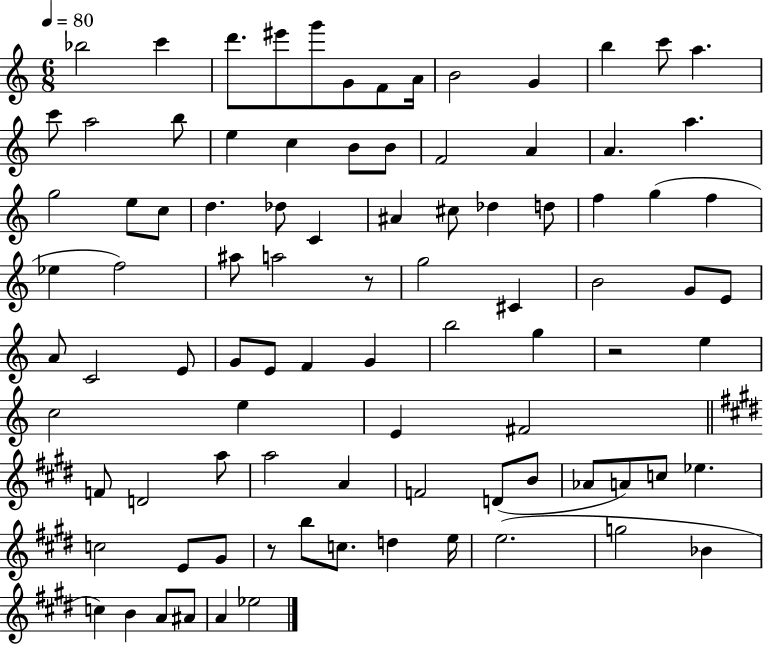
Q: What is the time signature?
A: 6/8